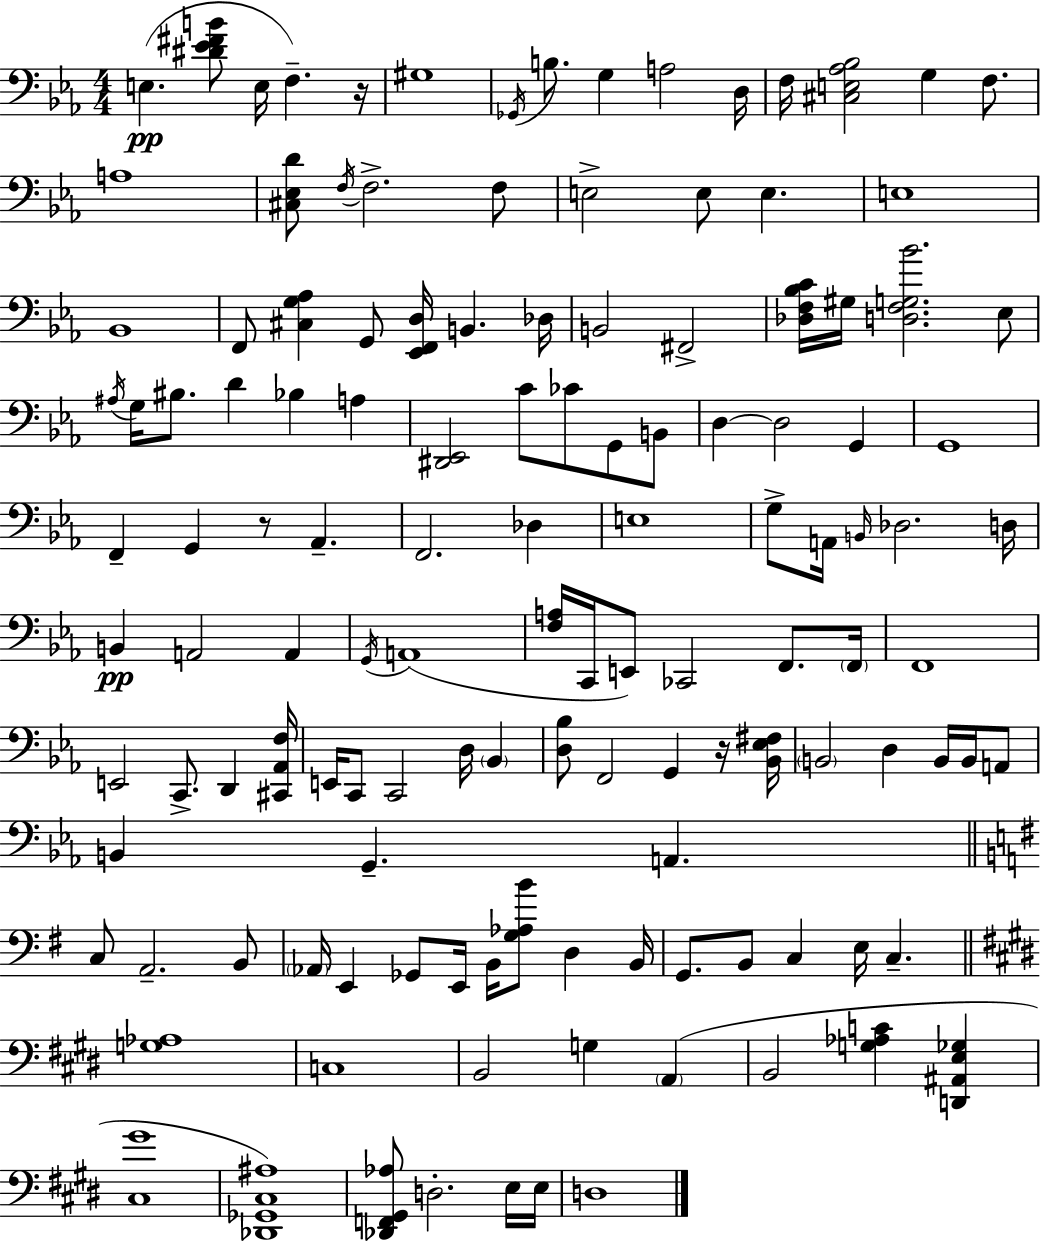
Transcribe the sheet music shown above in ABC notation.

X:1
T:
M:4/4
L:1/8
K:Eb clef=bass
(!pp!=E,3 [^D_E^F=B] =E,/2 !tenuto!=F,3) z/2 | ^G,8 | {/_G,,/2} =B,3/2 =G,2 =A,4 D,/2 | F,/2 [^C,=E,A,B,]4 G,2 F,3/2 |
=A,8 | [^C,E,D] {/F,/2} !accent!F,6 F, | !accent!=E,4 =E, =E,3 | =E,8 |
B,,8 | F,, [^C,G,A,]2 G,, [E,,F,,D,]/2 =B,,3 _D,/2 | =B,,4 !accent!^F,,4 | [_D,F,B,C]/2 ^G,/2 [=D,F,=G,B]6 E, |
{/^A,/2} G,/2 ^B,3/2 D2 _B,2 =A,2 | [^D,,E,,]4 C _C G,, =B,, | D,2- D,4 G,,2 | G,,8 |
!tenuto!F,,2 G,,2 z !tenuto!A,,3 | F,,6 _D,2 | =E,8 | !accent!G, =A,,/2 {=B,,/2} _D,6 =D,/2 |
!pp!=B,,2 =A,,4 =A,,2 | {/G,,/2} (=A,,8 | [F,=A,]/2 C,,/2 =E,,) _C,,4 F,,3/2 F,,/2 | F,,8 |
=E,,4 !accent!C,,3/2 D,,2 [^C,,A,,F,]/2 | =E,,/2 C,, C,,4 D,/2 B,,2 | [D,B,] F,,4 G,,2 z/2 [B,,E,^F,]/2 | =B,,4 D,2 =B,,/2 =B,,/2 =A,, |
=B,,2 !tenuto!G,,3 =A,,3 ||
K:G clef=bass
C, !tenuto!A,,6 B,, | _A,,/2 E,,2 _G,, E,,/2 B,,/2 [=G,_A,B] D,2 B,,/2 | G,,3/2 B,, C,2 E,/2 !tenuto!C,3 ||
K:E clef=bass
[=G,_A,]8 | =C,8 | B,,4 =G,2 (A,,2 | B,,4 [=G,_A,=C]2 [=D,,^A,,E,_G,]2 |
[C,G]8 | [_D,,_G,,C,^A,]8) | [_D,,=F,,G,,_A,] .=D,6 E,/2 E,/2 | =D,8 |]